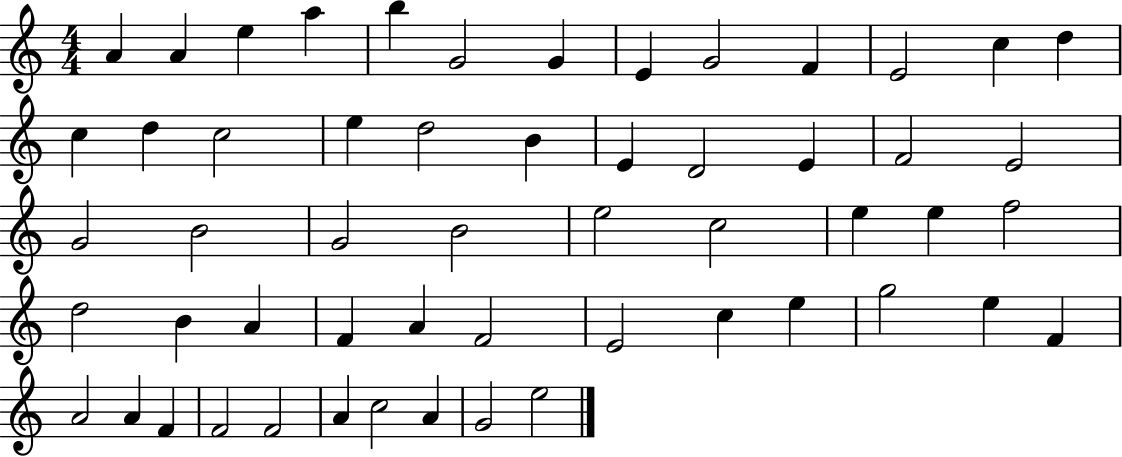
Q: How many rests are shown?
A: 0